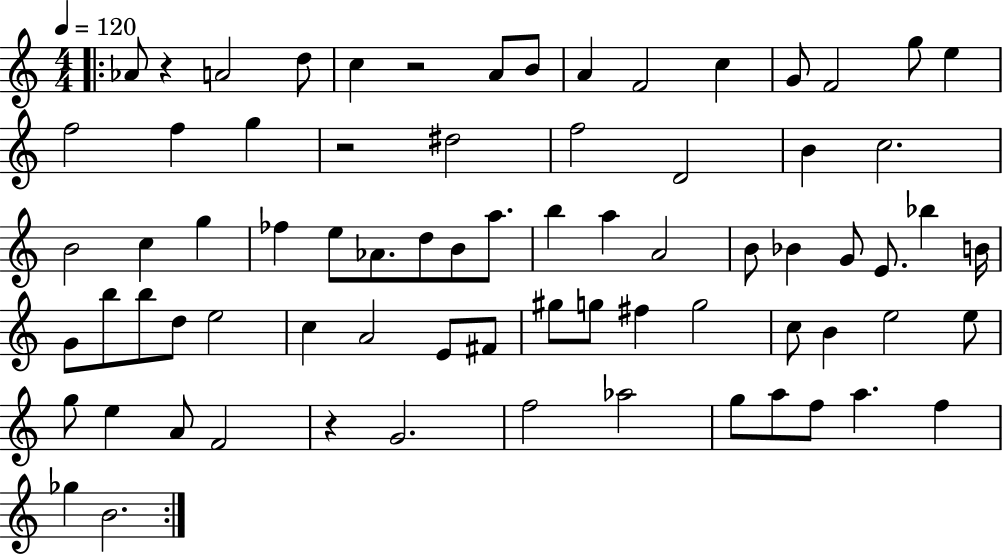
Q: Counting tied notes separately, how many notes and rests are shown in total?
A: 74